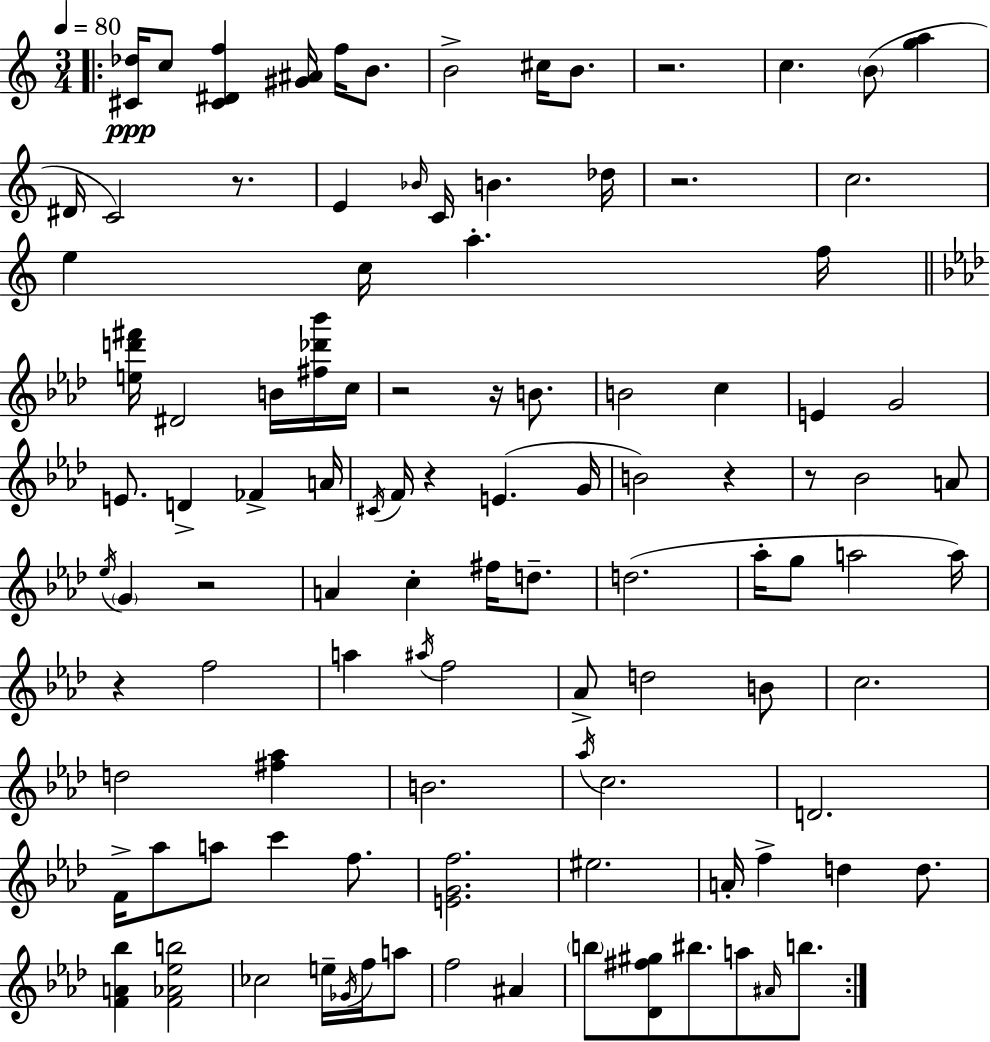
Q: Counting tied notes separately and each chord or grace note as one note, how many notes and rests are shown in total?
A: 106